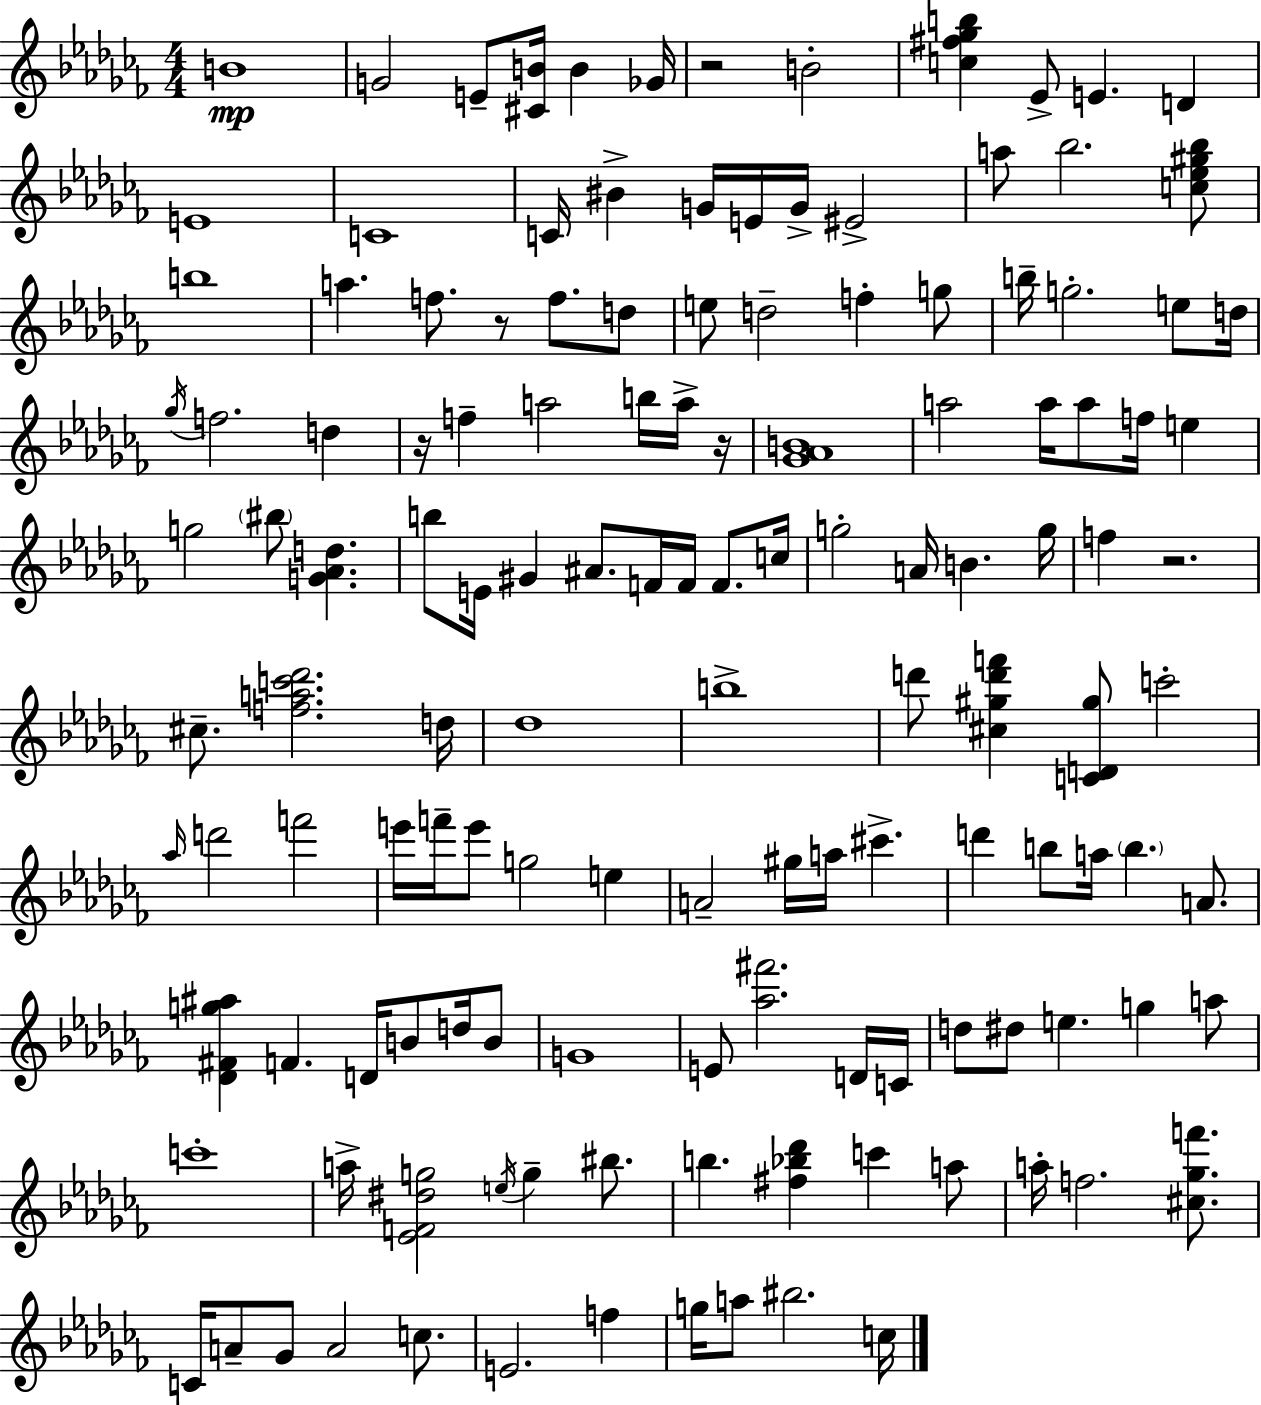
{
  \clef treble
  \numericTimeSignature
  \time 4/4
  \key aes \minor
  b'1\mp | g'2 e'8-- <cis' b'>16 b'4 ges'16 | r2 b'2-. | <c'' fis'' ges'' b''>4 ees'8-> e'4. d'4 | \break e'1 | c'1 | c'16 bis'4-> g'16 e'16 g'16-> eis'2-> | a''8 bes''2. <c'' ees'' gis'' bes''>8 | \break b''1 | a''4. f''8. r8 f''8. d''8 | e''8 d''2-- f''4-. g''8 | b''16-- g''2.-. e''8 d''16 | \break \acciaccatura { ges''16 } f''2. d''4 | r16 f''4-- a''2 b''16 a''16-> r16 | <ges' aes' b'>1 | a''2 a''16 a''8 f''16 e''4 | \break g''2 \parenthesize bis''8 <g' aes' d''>4. | b''8 e'16 gis'4 ais'8. f'16 f'16 f'8. c''16 | g''2-. a'16 b'4. g''16 | f''4 r2. | \break cis''8.-- <f'' a'' c''' des'''>2. d''16 | des''1 | b''1-> | d'''8 <cis'' gis'' d''' f'''>4 <c' d' gis''>8 c'''2-. | \break \grace { aes''16 } d'''2 f'''2 | e'''16 f'''16-- e'''8 g''2 e''4 | a'2-- gis''16 a''16 cis'''4.-> | d'''4 b''8 a''16 \parenthesize b''4. a'8. | \break <des' fis' g'' ais''>4 f'4. d'16 b'8 d''16 b'8 | g'1 | e'8 <aes'' fis'''>2. d'16 c'16 | d''8 dis''8 e''4. g''4 a''8 | \break c'''1-. | a''16-> <ees' f' dis'' g''>2 \acciaccatura { e''16 } g''4-- bis''8. | b''4. <fis'' bes'' des'''>4 c'''4 a''8 | a''16-. f''2. <cis'' ges'' f'''>8. | \break c'16 a'8-- ges'8 a'2 c''8. | e'2. f''4 | g''16 a''8 bis''2. c''16 | \bar "|."
}